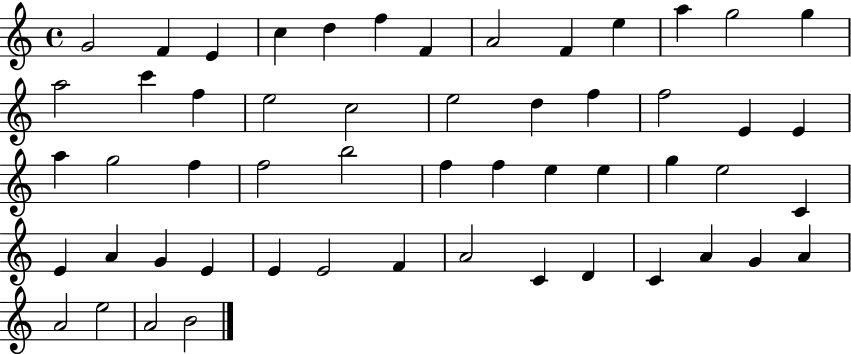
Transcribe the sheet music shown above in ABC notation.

X:1
T:
M:C
L:1/8
K:C
G4 F2 E2 | c2 d2 f2 F2 | A4 F2 e2 | a2 g4 g2 |
a4 c'2 f2 | e4 c4 | e4 d2 f2 | f4 E2 E2 |
a2 g4 f2 | f4 b4 | f2 f2 e2 e2 | g2 e4 C2 |
E2 A2 G2 E2 | E2 E4 F2 | A4 C2 D2 | C2 A2 G2 A2 |
A4 e4 | A4 B4 |]